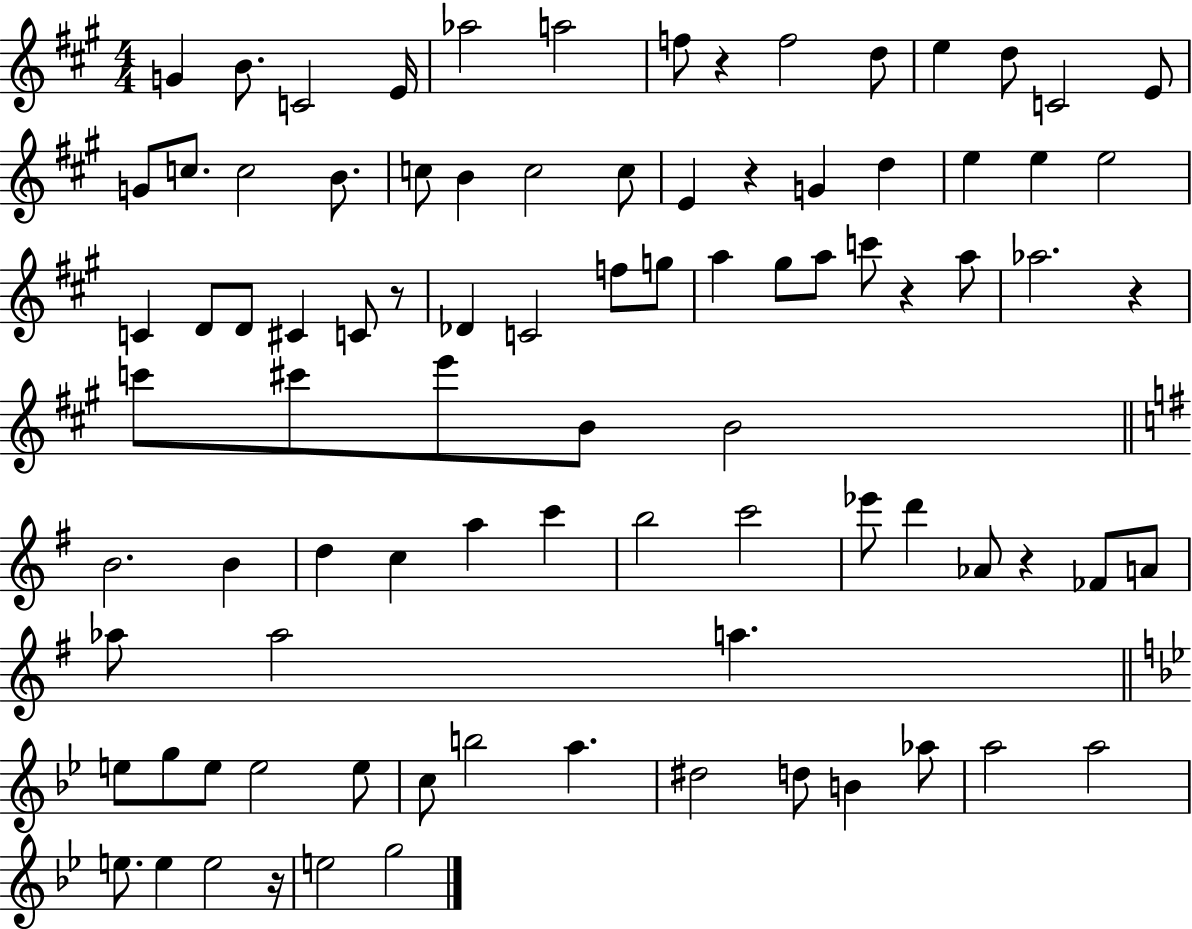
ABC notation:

X:1
T:
M:4/4
L:1/8
K:A
=G2 B3/2 =C4 E/2 | _a4 =a4 | =f z2 =f4 d | e2 d =C4 E |
=G =c3/2 =c4 B3/2 | =c B2 =c4 =c | E2 z2 =G2 d2 | e2 e2 e4 |
=C2 D D ^C2 =C z | _D2 =C4 =f =g | a2 g a =c' z2 a | _a6 z2 |
=c' ^c' e' B B4 ||
K:Em
B6 B2 | d2 c2 a2 c'2 | b4 c'4 | _e' d'2 _A z2 _F =A |
_a _a4 =a3 ||
K:Gm
=e g =e =e4 =e | c =b4 a3 | ^d4 =d =B2 _a | a4 a4 |
=e3/2 =e2 =e4 z/2 | =e4 g4 |]